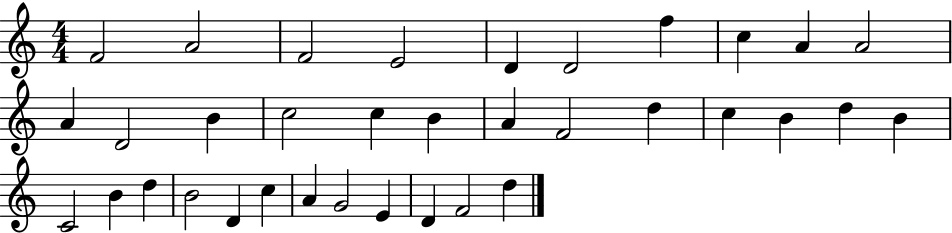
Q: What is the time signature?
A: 4/4